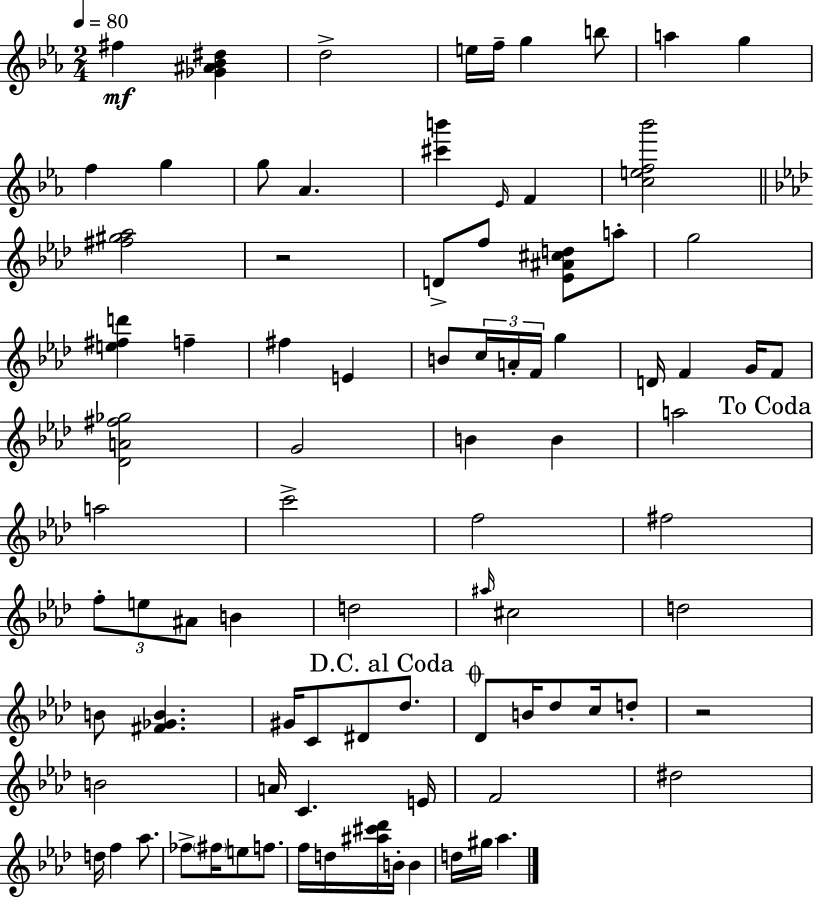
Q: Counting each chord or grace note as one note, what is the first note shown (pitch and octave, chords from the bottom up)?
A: F#5